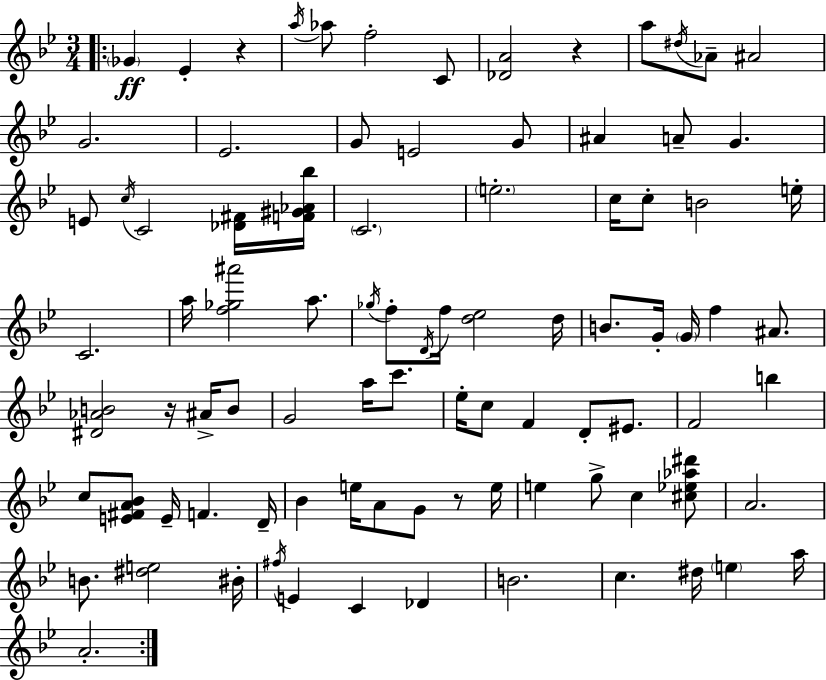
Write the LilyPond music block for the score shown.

{
  \clef treble
  \numericTimeSignature
  \time 3/4
  \key g \minor
  \repeat volta 2 { \bar ".|:" \parenthesize ges'4\ff ees'4-. r4 | \acciaccatura { a''16 } aes''8 f''2-. c'8 | <des' a'>2 r4 | a''8 \acciaccatura { dis''16 } aes'8-- ais'2 | \break g'2. | ees'2. | g'8 e'2 g'8 | ais'4 a'8-- g'4. | \break e'8 \acciaccatura { c''16 } c'2 <des' fis'>16 <f' gis' aes' bes''>16 | \parenthesize c'2. | \parenthesize e''2.-. | c''16 c''8-. b'2 e''16-. | \break c'2. | a''16 <f'' ges'' ais'''>2 a''8. | \acciaccatura { ges''16 } f''8-. \acciaccatura { d'16 } f''16 <d'' ees''>2 d''16 | b'8. g'16-. \parenthesize g'16 f''4 ais'8. | \break <dis' aes' b'>2 r16 ais'16-> b'8 | g'2 a''16 c'''8. | ees''16-. c''8 f'4 d'8-. eis'8. | f'2 b''4 | \break c''8 <e' fis' a' bes'>8 e'16-- f'4. d'16-- | bes'4 e''16 a'8 g'8 r8 e''16 | e''4 g''8-> c''4 <cis'' ees'' aes'' dis'''>8 | a'2. | \break b'8. <dis'' e''>2 bis'16-. | \acciaccatura { fis''16 } e'4 c'4 des'4 | b'2. | c''4. dis''16 \parenthesize e''4 a''16 | \break a'2.-. | }
}